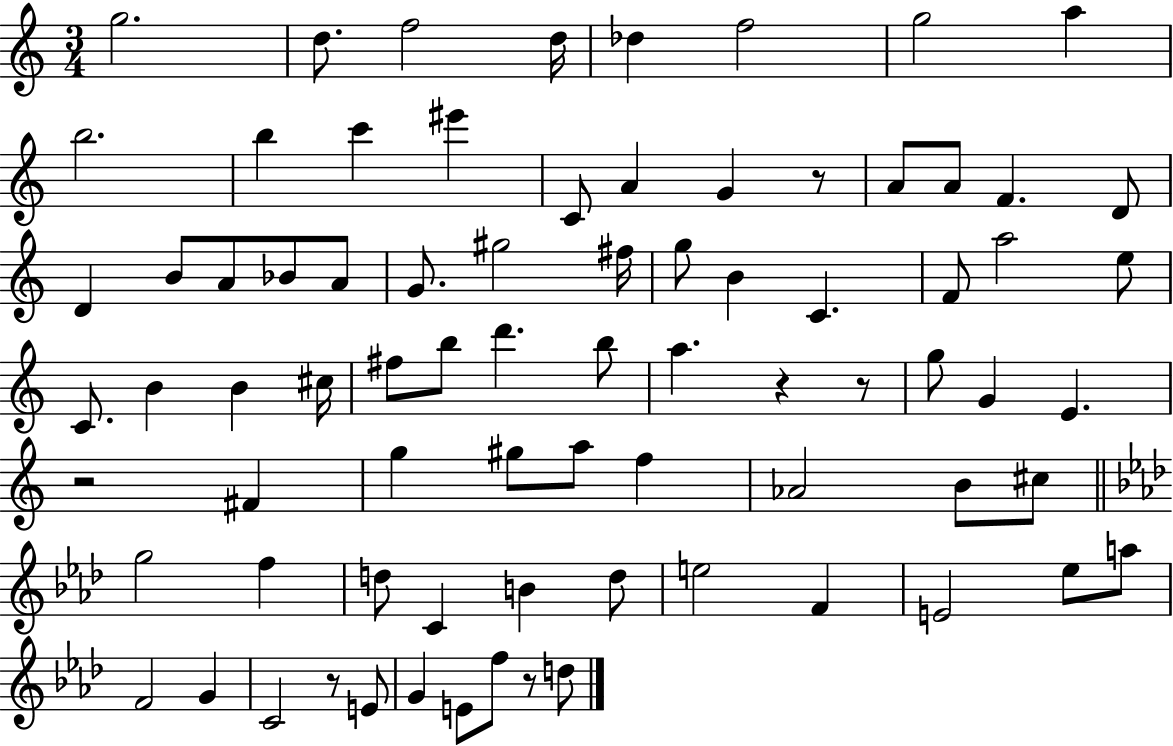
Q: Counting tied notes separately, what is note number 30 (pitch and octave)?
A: C4